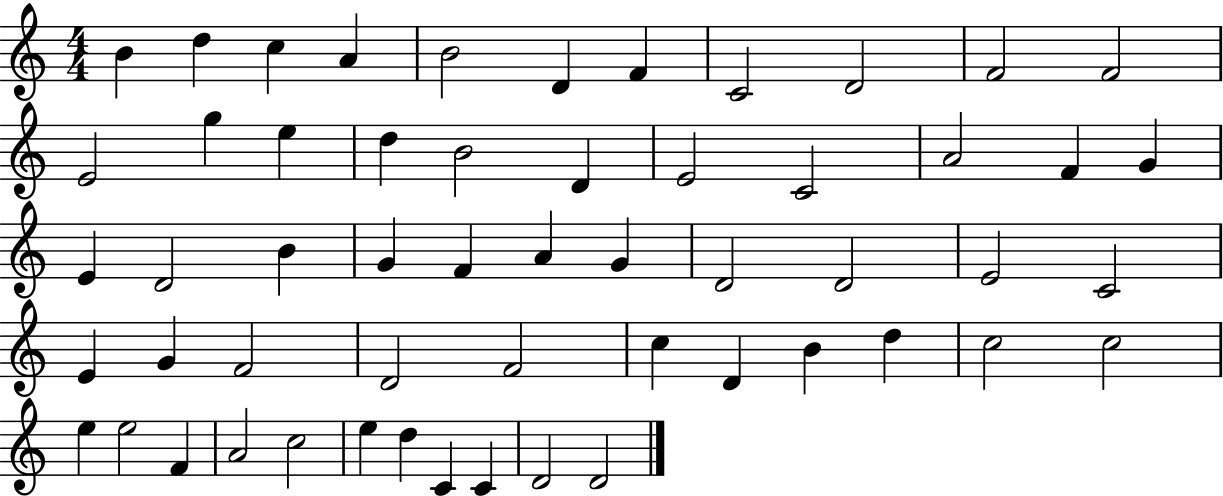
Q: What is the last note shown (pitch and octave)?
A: D4